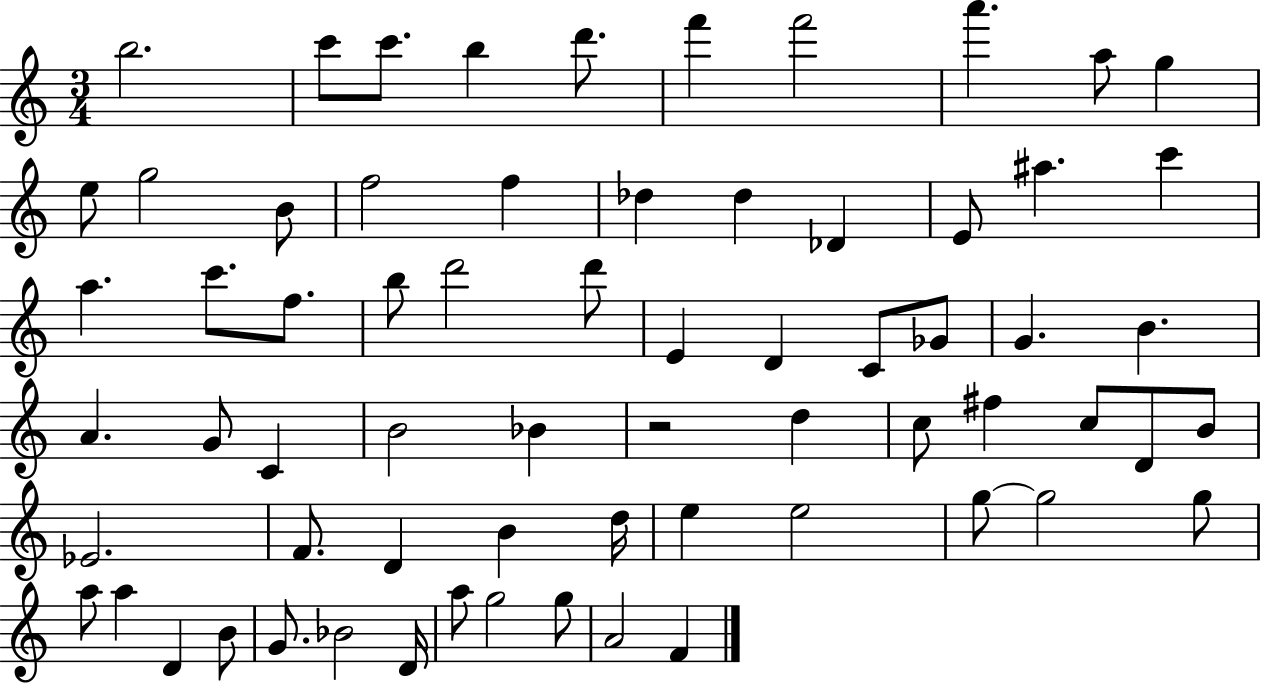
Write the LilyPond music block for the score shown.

{
  \clef treble
  \numericTimeSignature
  \time 3/4
  \key c \major
  b''2. | c'''8 c'''8. b''4 d'''8. | f'''4 f'''2 | a'''4. a''8 g''4 | \break e''8 g''2 b'8 | f''2 f''4 | des''4 des''4 des'4 | e'8 ais''4. c'''4 | \break a''4. c'''8. f''8. | b''8 d'''2 d'''8 | e'4 d'4 c'8 ges'8 | g'4. b'4. | \break a'4. g'8 c'4 | b'2 bes'4 | r2 d''4 | c''8 fis''4 c''8 d'8 b'8 | \break ees'2. | f'8. d'4 b'4 d''16 | e''4 e''2 | g''8~ g''2 g''8 | \break a''8 a''4 d'4 b'8 | g'8. bes'2 d'16 | a''8 g''2 g''8 | a'2 f'4 | \break \bar "|."
}